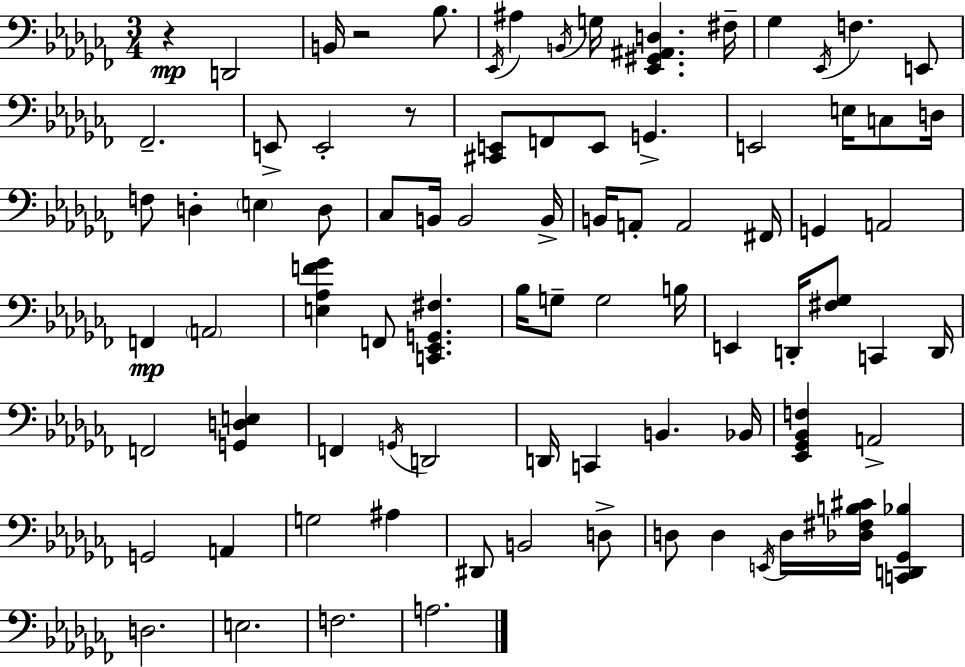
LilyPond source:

{
  \clef bass
  \numericTimeSignature
  \time 3/4
  \key aes \minor
  r4\mp d,2 | b,16 r2 bes8. | \acciaccatura { ees,16 } ais4 \acciaccatura { b,16 } g16 <ees, gis, ais, d>4. fis16-- | ges4 \acciaccatura { ees,16 } f4. e,8 | \break fes,2.-- | e,8-> e,2-. r8 | <cis, e,>8 f,8 e,8 g,4.-> | e,2 e16 c8 d16 | \break f8 d4-. \parenthesize e4 d8 | ces8 b,16 b,2 b,16-> | b,16 a,8-. a,2 fis,16 | g,4 a,2 | \break f,4\mp \parenthesize a,2 | <e aes f' ges'>4 f,8 <c, ees, g, fis>4. | bes16 g8-- g2 b16 | e,4 d,16-. <fis ges>8 c,4 d,16 | \break f,2 <g, d e>4 | f,4 \acciaccatura { g,16 } d,2 | d,16 c,4 b,4. bes,16 | <ees, ges, bes, f>4 a,2-> | \break g,2 a,4 | g2 ais4 | dis,8 b,2 d8-> | d8 d4 \acciaccatura { e,16 } d16 <des fis b cis'>16 <c, d, ges, bes>4 | \break d2. | e2. | f2. | a2. | \break \bar "|."
}